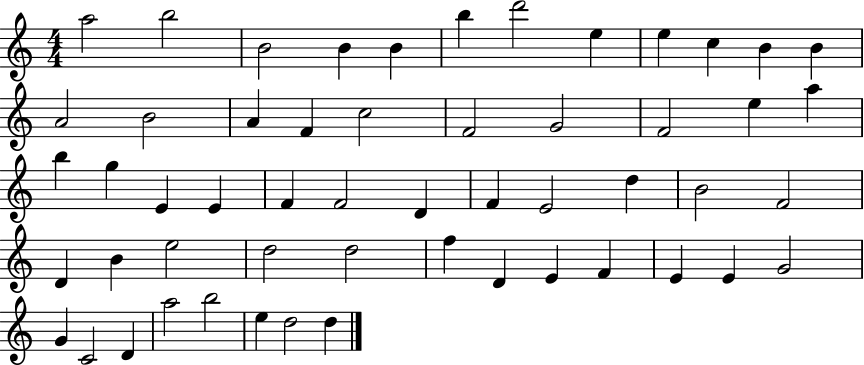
X:1
T:
M:4/4
L:1/8
K:C
a4 b4 | B4 B2 B2 | b2 d'4 e2 | e2 c2 B2 B2 |
A4 B4 | A2 F2 c4 | F4 G4 | F4 e2 a2 |
b2 g2 E2 E2 | F2 F4 D2 | F2 E4 d2 | B4 F4 |
D2 B2 e4 | d4 d4 | f2 D2 E2 F2 | E2 E2 G4 |
G2 C4 D2 | a4 b4 | e2 d4 d2 |]